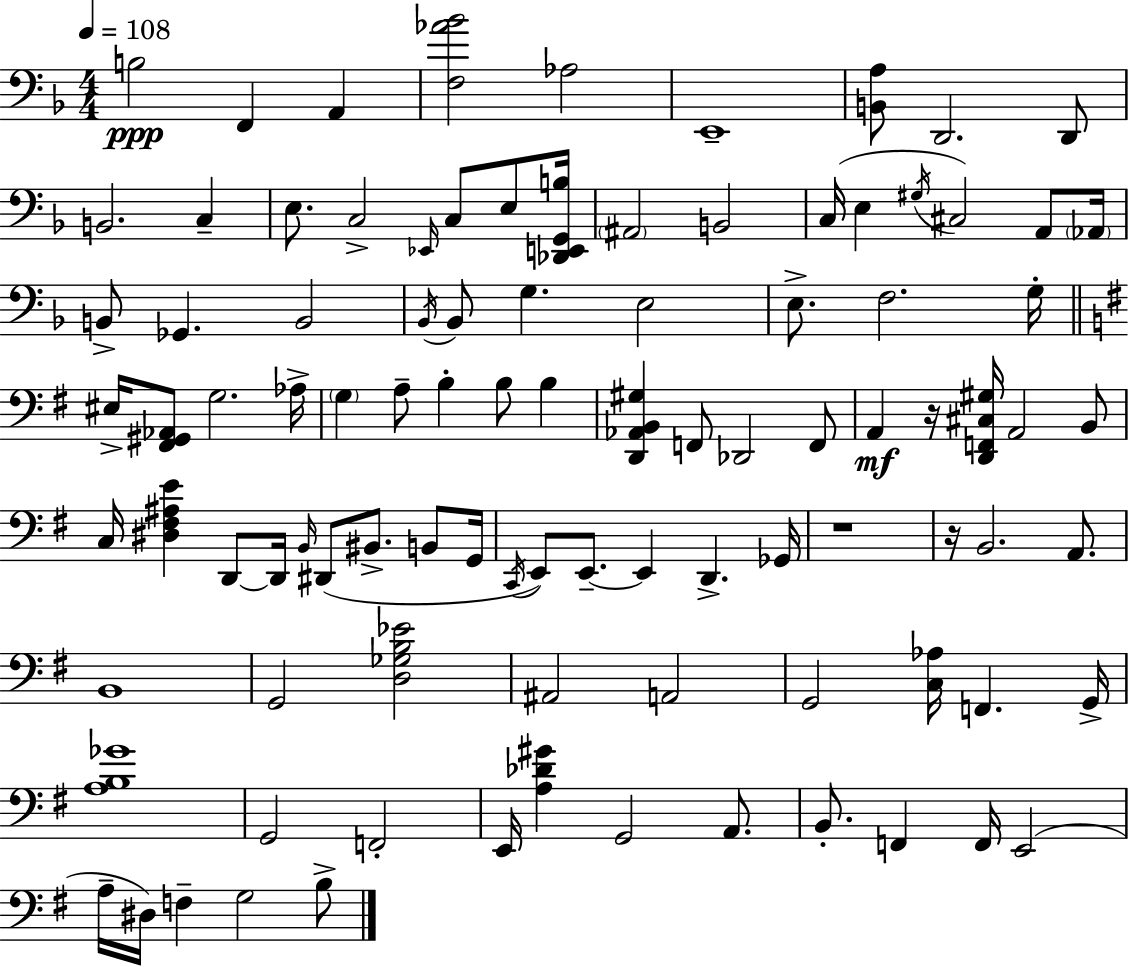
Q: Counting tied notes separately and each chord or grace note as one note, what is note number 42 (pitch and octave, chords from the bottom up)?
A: B3